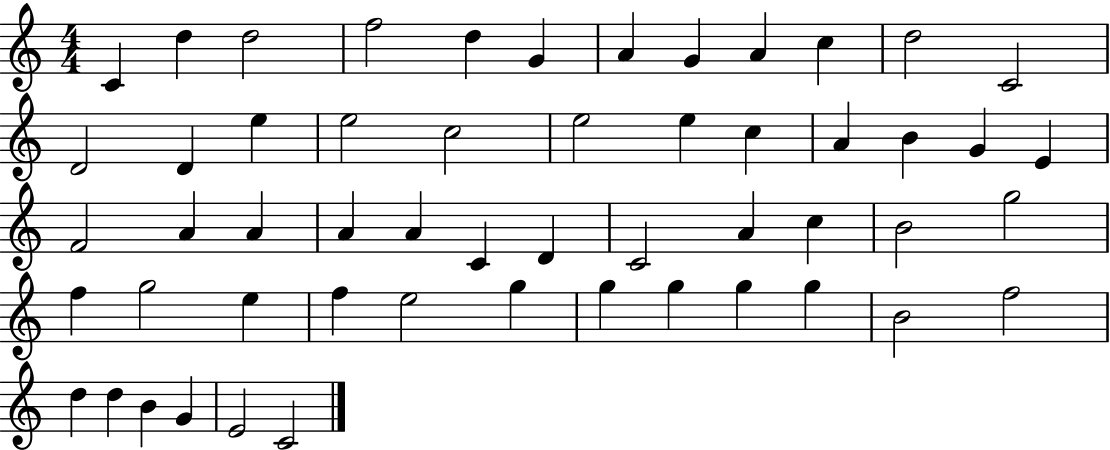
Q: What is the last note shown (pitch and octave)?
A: C4